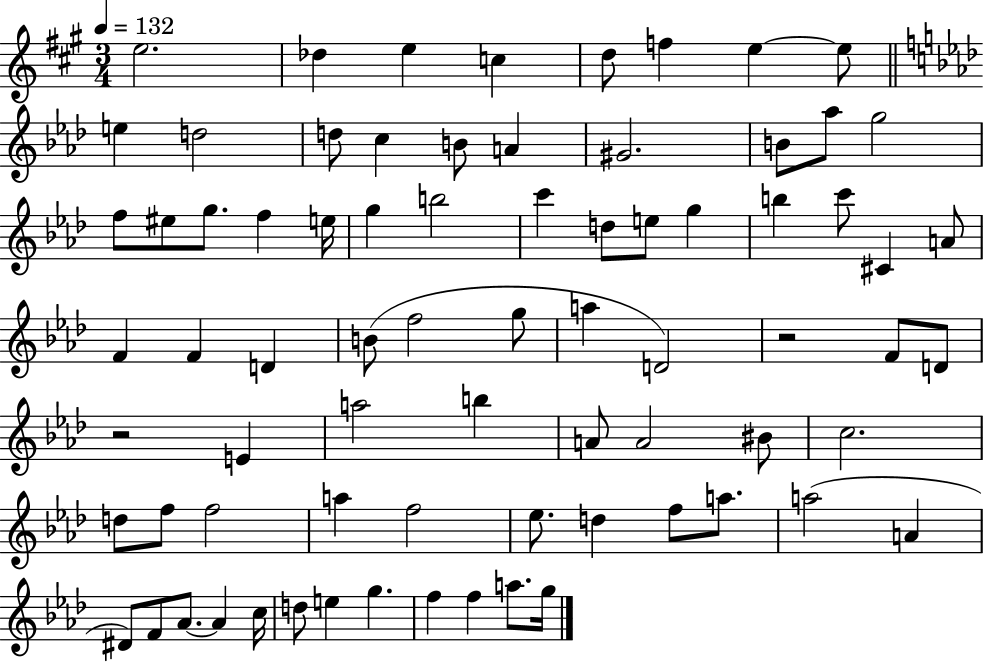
X:1
T:
M:3/4
L:1/8
Q:1/4=132
K:A
e6 | _d2 e2 =c2 | d =f2 e2- e ||
K:Ab
=e2 =d4 | =d c2 =B =A2 | ^G6 | =B a g4 |
f ^e g3/2 f2 =e/2 | g2 =b4 | c'2 =d =e g2 | =b2 c' ^C2 =A |
F2 F2 =D2 | (=B f4 g | =a2 =D4) | z4 F =D |
z4 =E2 | =a4 =b2 | =A =A4 ^B | c6 |
=d f f4 | =a2 f4 | e3/2 =d2 f =a3/2 | (=a4 =A2 |
^D) F A3/2- A2 c/2 | =d =e2 g3 | f2 f2 =a3/2 g/2 |]